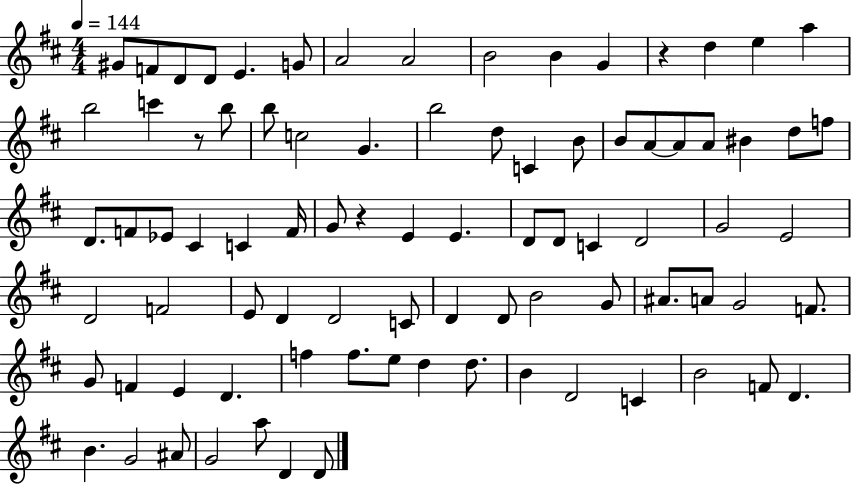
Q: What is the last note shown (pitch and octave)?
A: D4